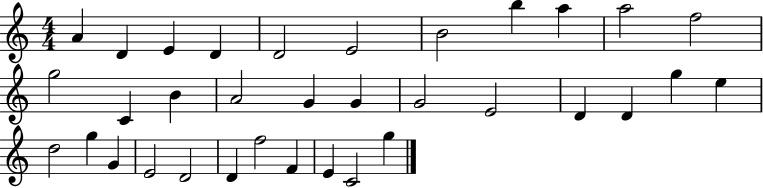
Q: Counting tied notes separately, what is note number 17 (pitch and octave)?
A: G4